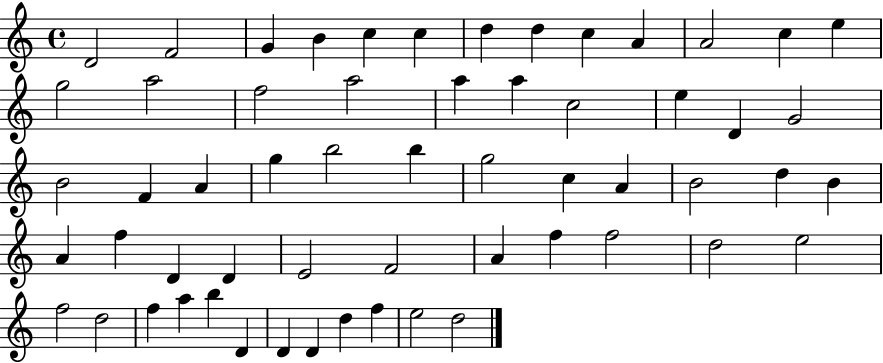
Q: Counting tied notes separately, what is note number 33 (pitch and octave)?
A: B4